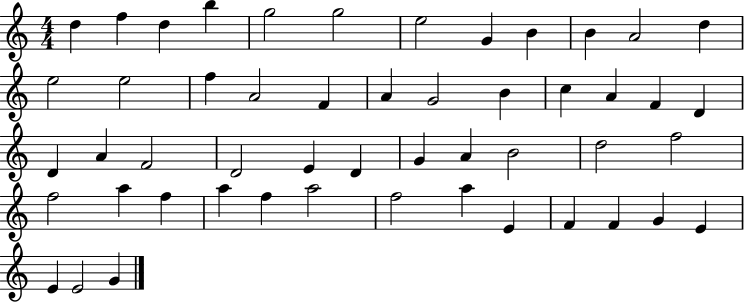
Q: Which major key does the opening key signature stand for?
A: C major